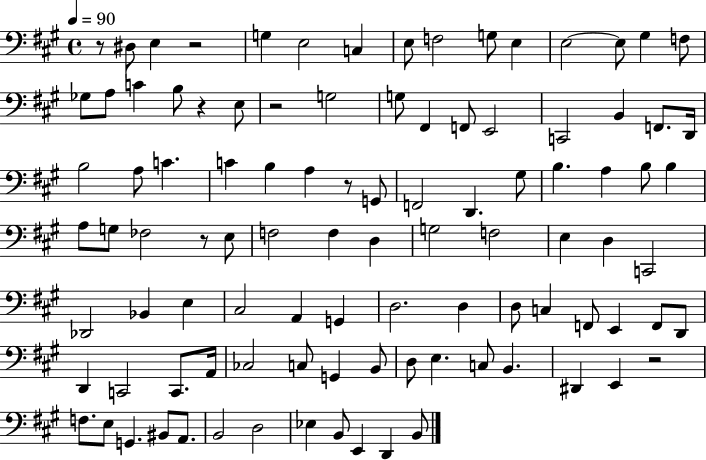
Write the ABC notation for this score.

X:1
T:
M:C
L:1/8
Q:1/4=90
K:A clef=bass
z ^D, E,2 z4 | =G,2 E,4 =C,2 | E, =F,4 =G, E,2 | E,4- E, G,2 =F, |
_G, A, =C2 B, z2 E, | z4 =G,4 | =G, F,,2 =F,, E,,4 | =C,,4 B,,2 =F,,3/2 D,,/2 |
B,4 A, =C3 | =C2 B,2 A,2 z =G,, | =F,,4 D,,3 G, | B,3 A,2 B, B,2 |
A, =G, _F,4 z E, | =F,4 =F,2 D,2 | =G,4 =F,4 | E,2 D,2 =C,,4 |
_D,,4 _B,,2 E,2 | C,4 A,,2 =G,,2 | D,6 D,2 | D, =C,2 =F,, E,,2 =F,, D,, |
D,,2 =C,,4 =C,,3/2 A,,/2 | _C,4 =C, =G,,2 B,, | D, E,3 =C, B,,3 | ^D,,2 E,,2 z4 |
=F,3/2 E, =G,,3 ^B,, A,,3/2 | B,,4 D,4 | _E,2 B,, =E,,2 D,,2 B,, |]